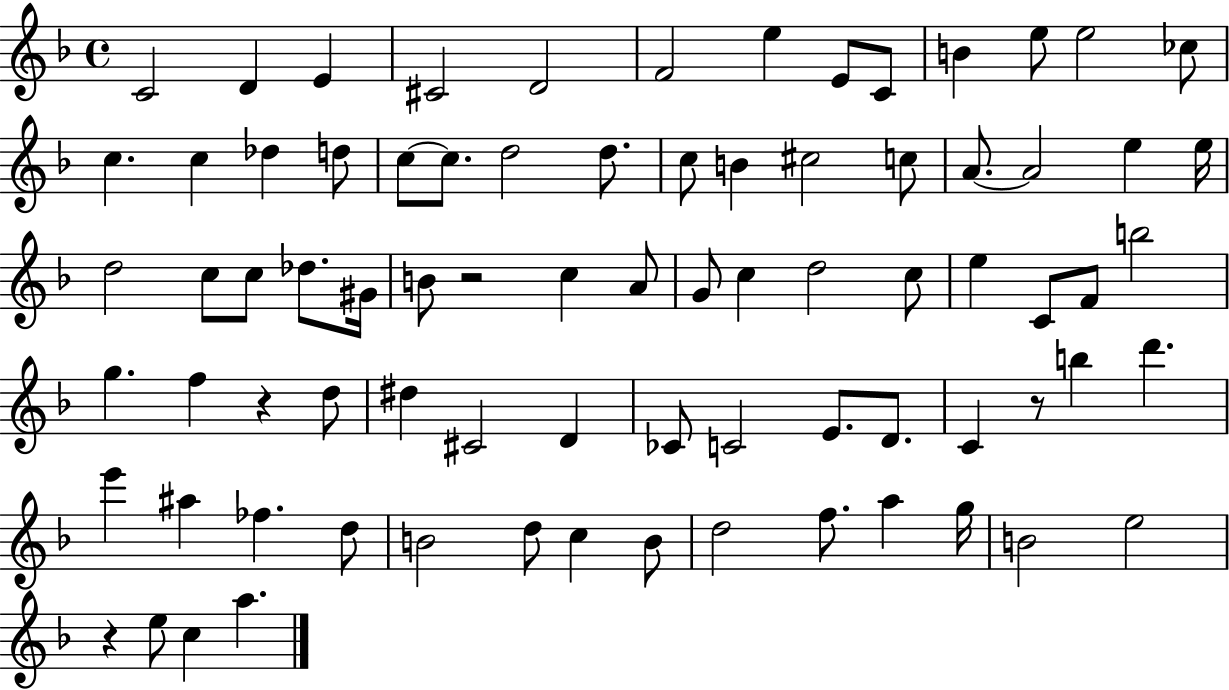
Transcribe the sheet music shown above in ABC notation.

X:1
T:
M:C
L:1/8
K:F
C4 D2 E2 | ^C4 D4 | F4 e2 E C | =B2 e e4 _c |
c3 c2 _d2 =d | c- c3/2 d4 d3/2 | c =B2 ^c4 =c | A3/2- A4 e2 e/2 |
d4 c c _d3/2 ^G/2 | =B z4 c2 A | G c2 d4 c | e2 C F =b4 |
g3 f2 z2 d | ^d2 ^C4 =D2 | _C =C4 E3/2 D3/2 | C2 z =b2 d'3 |
e'2 ^a2 _f3 d | =B4 d c2 =B | d4 f3/2 a2 g/2 | =B4 e4 |
z2 e c2 a3 |]